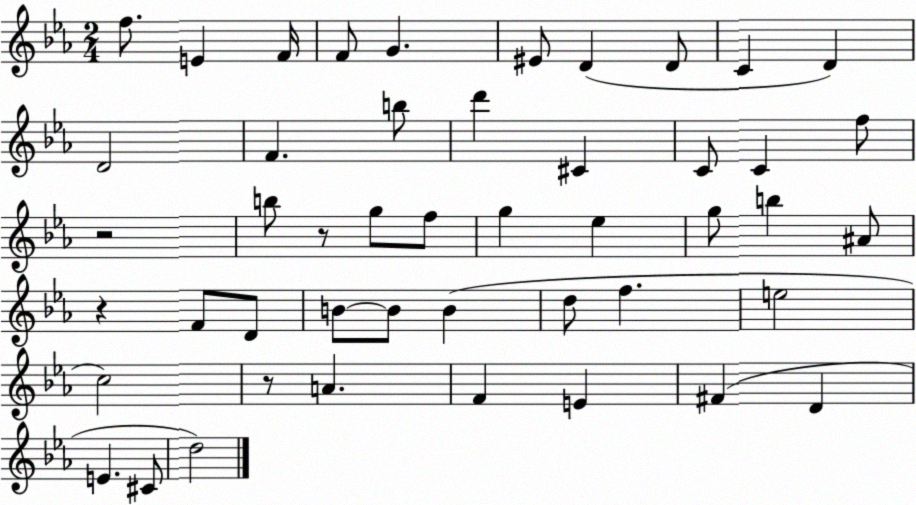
X:1
T:
M:2/4
L:1/8
K:Eb
f3/2 =E2 F/2 | F G3 | ^E (D2 D | C2 D2) |
D4 | F3 =b | d'2 ^C2 | C C2 f |
z4 | =b z g f | g2 e2 | g =b2 ^A |
z2 F D | =B- =B (=B2 | d f3 | =e4 |
c4) | z =A3 | F2 =E2 | (^F2 D2 |
=E3 ^C | d4) |]